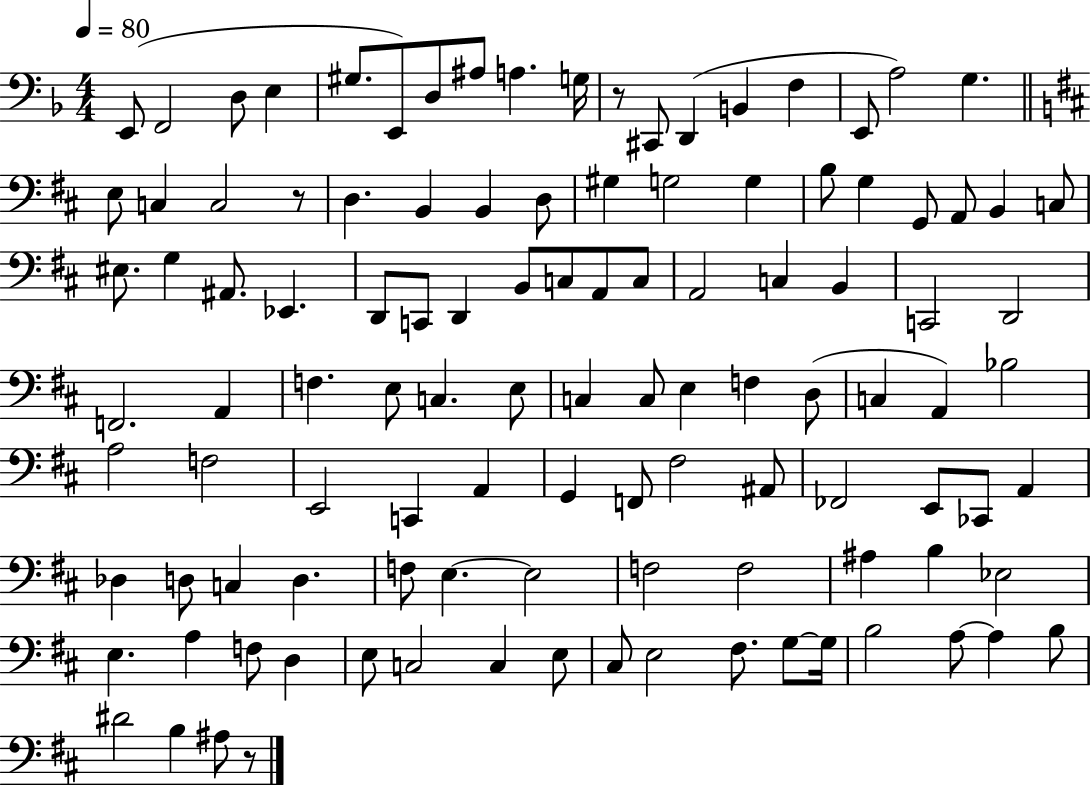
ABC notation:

X:1
T:
M:4/4
L:1/8
Q:1/4=80
K:F clef=bass
(E,, F,,4 D, E,2 | ^G,3/2 E,,) D, ^A, =A,3 =G,/2 | z ^C,, (D,,2 =B,,2 F,2 | E,, A,4) G,3 ||
K:D clef=bass
E, =C,2 =C,4 z | D,3 B,,2 B,,2 D, | ^G,2 =G,4 =G,2 | B, G,2 G,, A,, B,,2 =C, |
^E,3/2 G,2 ^A,,3/2 _E,,3 | D,, =C,, D,,2 B,, =C, A,, =C, | A,,4 =C,2 B,,2 | =C,,4 D,,4 |
=F,,6 A,,2 | =F,3 E, =C,3 E, | =C,2 =C, E,2 =F,2 (D, | =C,2 A,,2) _B,4 |
A,4 =F,4 | E,,4 =C,,2 A,,2 | G,,2 =F,, ^F,4 ^A,, | _F,,4 E,, _C,, A,,2 |
_D,2 =D, =C,2 =D,3 | =F, E,3- E,4 | =F,4 =F,4 | ^A,2 B,2 _E,4 |
E,3 A,2 =F, D,2 | E, =C,4 =C,2 E, | C, E,4 F,3/2 G,- G,/2 | B,4 A,- A,2 B, |
^D4 B,2 ^A, z |]